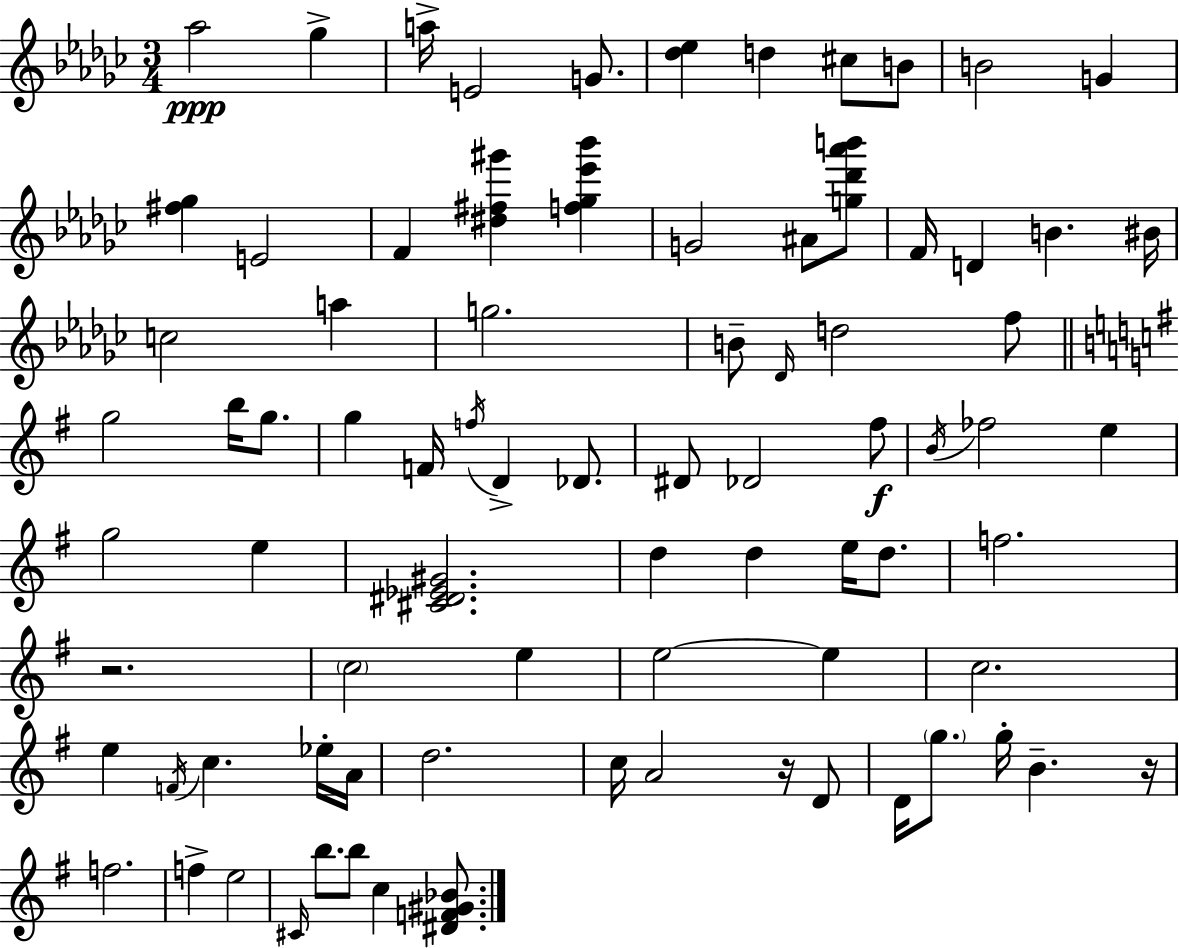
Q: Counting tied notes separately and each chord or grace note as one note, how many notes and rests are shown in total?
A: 81